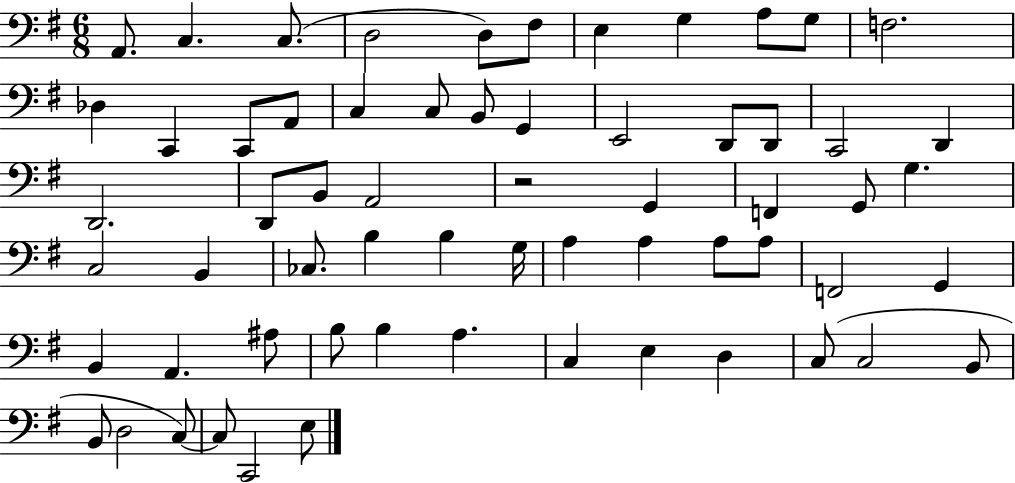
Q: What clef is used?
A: bass